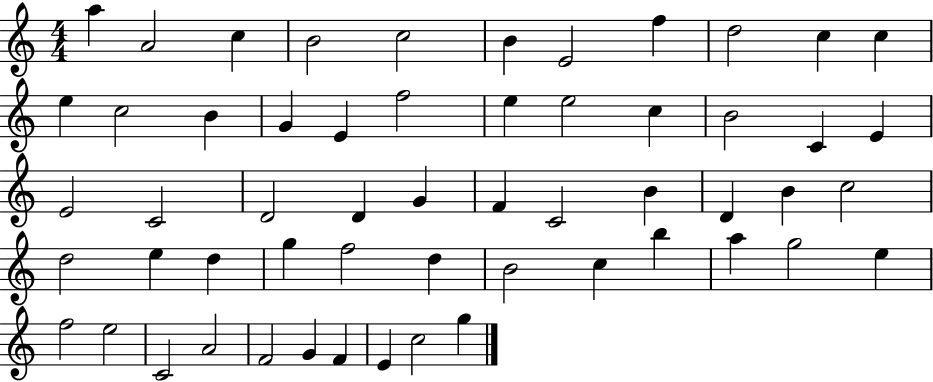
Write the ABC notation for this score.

X:1
T:
M:4/4
L:1/8
K:C
a2 A4 c2 | B4 c4 | B2 E4 f2 | d4 c2 c2 |
e2 c4 B2 | G2 E2 f4 | e2 e4 c2 | B4 C2 E2 |
E4 C4 | D4 D2 G2 | F2 C4 B2 | D2 B2 c4 |
d4 e2 d2 | g2 f4 d2 | B4 c2 b2 | a2 g4 e2 |
f4 e4 | C4 A4 | F4 G2 F2 | E2 c4 g2 |]